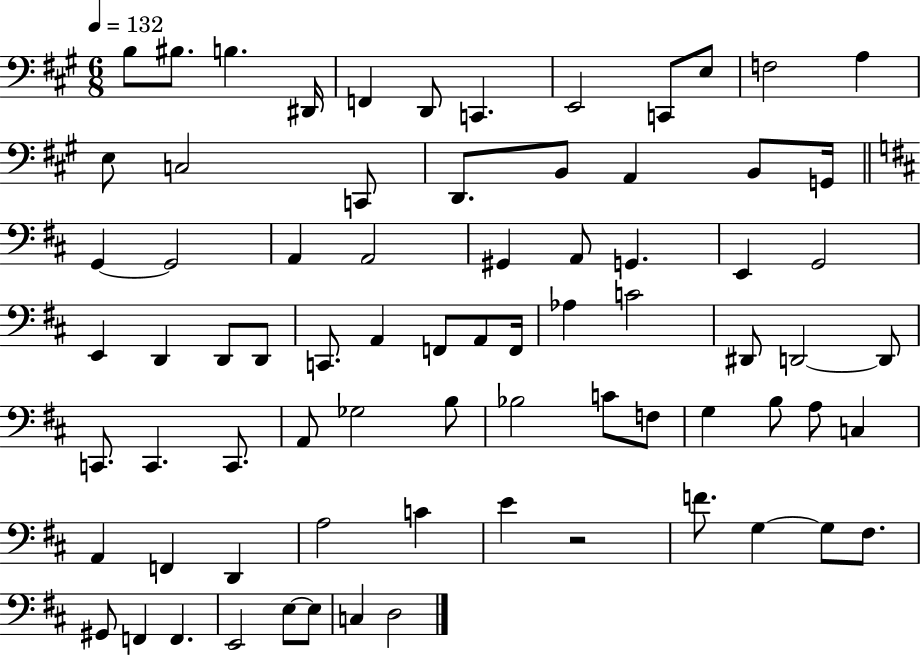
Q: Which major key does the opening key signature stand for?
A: A major